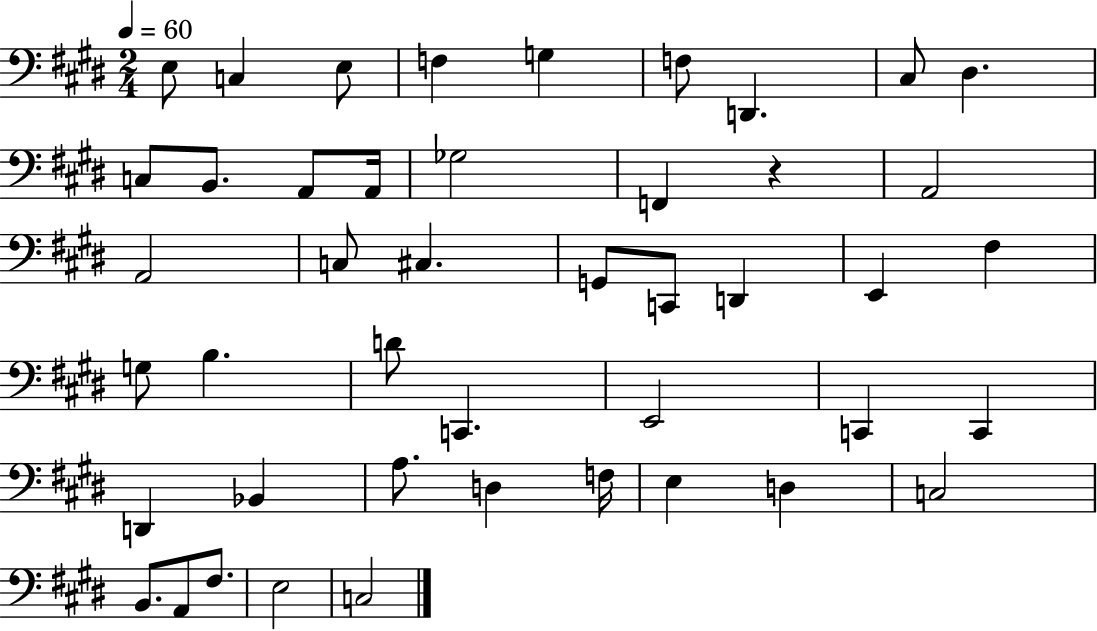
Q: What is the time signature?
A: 2/4